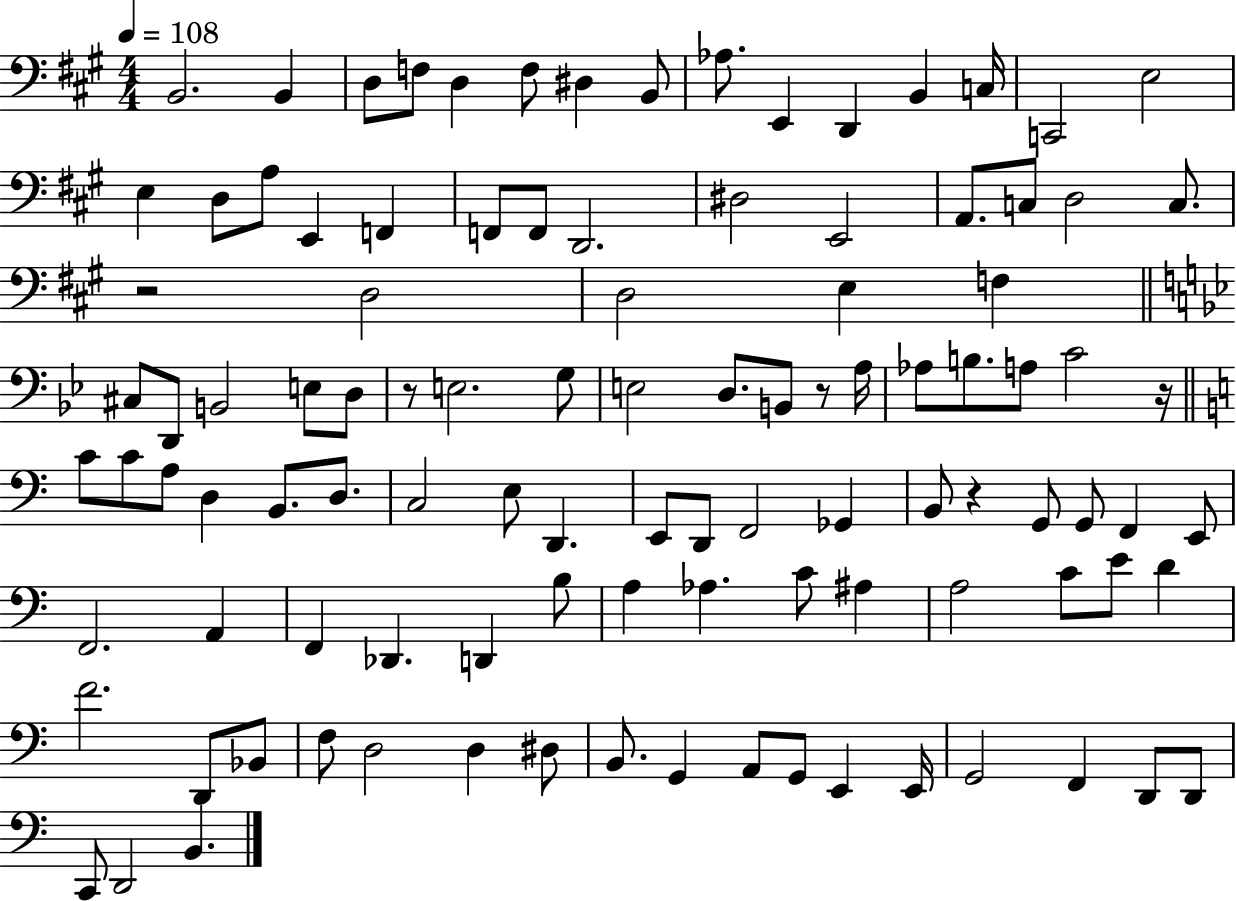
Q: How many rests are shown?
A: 5